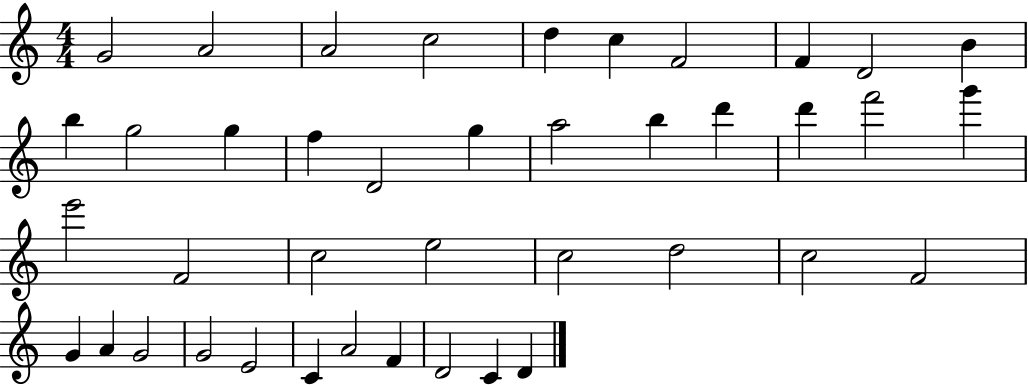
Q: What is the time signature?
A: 4/4